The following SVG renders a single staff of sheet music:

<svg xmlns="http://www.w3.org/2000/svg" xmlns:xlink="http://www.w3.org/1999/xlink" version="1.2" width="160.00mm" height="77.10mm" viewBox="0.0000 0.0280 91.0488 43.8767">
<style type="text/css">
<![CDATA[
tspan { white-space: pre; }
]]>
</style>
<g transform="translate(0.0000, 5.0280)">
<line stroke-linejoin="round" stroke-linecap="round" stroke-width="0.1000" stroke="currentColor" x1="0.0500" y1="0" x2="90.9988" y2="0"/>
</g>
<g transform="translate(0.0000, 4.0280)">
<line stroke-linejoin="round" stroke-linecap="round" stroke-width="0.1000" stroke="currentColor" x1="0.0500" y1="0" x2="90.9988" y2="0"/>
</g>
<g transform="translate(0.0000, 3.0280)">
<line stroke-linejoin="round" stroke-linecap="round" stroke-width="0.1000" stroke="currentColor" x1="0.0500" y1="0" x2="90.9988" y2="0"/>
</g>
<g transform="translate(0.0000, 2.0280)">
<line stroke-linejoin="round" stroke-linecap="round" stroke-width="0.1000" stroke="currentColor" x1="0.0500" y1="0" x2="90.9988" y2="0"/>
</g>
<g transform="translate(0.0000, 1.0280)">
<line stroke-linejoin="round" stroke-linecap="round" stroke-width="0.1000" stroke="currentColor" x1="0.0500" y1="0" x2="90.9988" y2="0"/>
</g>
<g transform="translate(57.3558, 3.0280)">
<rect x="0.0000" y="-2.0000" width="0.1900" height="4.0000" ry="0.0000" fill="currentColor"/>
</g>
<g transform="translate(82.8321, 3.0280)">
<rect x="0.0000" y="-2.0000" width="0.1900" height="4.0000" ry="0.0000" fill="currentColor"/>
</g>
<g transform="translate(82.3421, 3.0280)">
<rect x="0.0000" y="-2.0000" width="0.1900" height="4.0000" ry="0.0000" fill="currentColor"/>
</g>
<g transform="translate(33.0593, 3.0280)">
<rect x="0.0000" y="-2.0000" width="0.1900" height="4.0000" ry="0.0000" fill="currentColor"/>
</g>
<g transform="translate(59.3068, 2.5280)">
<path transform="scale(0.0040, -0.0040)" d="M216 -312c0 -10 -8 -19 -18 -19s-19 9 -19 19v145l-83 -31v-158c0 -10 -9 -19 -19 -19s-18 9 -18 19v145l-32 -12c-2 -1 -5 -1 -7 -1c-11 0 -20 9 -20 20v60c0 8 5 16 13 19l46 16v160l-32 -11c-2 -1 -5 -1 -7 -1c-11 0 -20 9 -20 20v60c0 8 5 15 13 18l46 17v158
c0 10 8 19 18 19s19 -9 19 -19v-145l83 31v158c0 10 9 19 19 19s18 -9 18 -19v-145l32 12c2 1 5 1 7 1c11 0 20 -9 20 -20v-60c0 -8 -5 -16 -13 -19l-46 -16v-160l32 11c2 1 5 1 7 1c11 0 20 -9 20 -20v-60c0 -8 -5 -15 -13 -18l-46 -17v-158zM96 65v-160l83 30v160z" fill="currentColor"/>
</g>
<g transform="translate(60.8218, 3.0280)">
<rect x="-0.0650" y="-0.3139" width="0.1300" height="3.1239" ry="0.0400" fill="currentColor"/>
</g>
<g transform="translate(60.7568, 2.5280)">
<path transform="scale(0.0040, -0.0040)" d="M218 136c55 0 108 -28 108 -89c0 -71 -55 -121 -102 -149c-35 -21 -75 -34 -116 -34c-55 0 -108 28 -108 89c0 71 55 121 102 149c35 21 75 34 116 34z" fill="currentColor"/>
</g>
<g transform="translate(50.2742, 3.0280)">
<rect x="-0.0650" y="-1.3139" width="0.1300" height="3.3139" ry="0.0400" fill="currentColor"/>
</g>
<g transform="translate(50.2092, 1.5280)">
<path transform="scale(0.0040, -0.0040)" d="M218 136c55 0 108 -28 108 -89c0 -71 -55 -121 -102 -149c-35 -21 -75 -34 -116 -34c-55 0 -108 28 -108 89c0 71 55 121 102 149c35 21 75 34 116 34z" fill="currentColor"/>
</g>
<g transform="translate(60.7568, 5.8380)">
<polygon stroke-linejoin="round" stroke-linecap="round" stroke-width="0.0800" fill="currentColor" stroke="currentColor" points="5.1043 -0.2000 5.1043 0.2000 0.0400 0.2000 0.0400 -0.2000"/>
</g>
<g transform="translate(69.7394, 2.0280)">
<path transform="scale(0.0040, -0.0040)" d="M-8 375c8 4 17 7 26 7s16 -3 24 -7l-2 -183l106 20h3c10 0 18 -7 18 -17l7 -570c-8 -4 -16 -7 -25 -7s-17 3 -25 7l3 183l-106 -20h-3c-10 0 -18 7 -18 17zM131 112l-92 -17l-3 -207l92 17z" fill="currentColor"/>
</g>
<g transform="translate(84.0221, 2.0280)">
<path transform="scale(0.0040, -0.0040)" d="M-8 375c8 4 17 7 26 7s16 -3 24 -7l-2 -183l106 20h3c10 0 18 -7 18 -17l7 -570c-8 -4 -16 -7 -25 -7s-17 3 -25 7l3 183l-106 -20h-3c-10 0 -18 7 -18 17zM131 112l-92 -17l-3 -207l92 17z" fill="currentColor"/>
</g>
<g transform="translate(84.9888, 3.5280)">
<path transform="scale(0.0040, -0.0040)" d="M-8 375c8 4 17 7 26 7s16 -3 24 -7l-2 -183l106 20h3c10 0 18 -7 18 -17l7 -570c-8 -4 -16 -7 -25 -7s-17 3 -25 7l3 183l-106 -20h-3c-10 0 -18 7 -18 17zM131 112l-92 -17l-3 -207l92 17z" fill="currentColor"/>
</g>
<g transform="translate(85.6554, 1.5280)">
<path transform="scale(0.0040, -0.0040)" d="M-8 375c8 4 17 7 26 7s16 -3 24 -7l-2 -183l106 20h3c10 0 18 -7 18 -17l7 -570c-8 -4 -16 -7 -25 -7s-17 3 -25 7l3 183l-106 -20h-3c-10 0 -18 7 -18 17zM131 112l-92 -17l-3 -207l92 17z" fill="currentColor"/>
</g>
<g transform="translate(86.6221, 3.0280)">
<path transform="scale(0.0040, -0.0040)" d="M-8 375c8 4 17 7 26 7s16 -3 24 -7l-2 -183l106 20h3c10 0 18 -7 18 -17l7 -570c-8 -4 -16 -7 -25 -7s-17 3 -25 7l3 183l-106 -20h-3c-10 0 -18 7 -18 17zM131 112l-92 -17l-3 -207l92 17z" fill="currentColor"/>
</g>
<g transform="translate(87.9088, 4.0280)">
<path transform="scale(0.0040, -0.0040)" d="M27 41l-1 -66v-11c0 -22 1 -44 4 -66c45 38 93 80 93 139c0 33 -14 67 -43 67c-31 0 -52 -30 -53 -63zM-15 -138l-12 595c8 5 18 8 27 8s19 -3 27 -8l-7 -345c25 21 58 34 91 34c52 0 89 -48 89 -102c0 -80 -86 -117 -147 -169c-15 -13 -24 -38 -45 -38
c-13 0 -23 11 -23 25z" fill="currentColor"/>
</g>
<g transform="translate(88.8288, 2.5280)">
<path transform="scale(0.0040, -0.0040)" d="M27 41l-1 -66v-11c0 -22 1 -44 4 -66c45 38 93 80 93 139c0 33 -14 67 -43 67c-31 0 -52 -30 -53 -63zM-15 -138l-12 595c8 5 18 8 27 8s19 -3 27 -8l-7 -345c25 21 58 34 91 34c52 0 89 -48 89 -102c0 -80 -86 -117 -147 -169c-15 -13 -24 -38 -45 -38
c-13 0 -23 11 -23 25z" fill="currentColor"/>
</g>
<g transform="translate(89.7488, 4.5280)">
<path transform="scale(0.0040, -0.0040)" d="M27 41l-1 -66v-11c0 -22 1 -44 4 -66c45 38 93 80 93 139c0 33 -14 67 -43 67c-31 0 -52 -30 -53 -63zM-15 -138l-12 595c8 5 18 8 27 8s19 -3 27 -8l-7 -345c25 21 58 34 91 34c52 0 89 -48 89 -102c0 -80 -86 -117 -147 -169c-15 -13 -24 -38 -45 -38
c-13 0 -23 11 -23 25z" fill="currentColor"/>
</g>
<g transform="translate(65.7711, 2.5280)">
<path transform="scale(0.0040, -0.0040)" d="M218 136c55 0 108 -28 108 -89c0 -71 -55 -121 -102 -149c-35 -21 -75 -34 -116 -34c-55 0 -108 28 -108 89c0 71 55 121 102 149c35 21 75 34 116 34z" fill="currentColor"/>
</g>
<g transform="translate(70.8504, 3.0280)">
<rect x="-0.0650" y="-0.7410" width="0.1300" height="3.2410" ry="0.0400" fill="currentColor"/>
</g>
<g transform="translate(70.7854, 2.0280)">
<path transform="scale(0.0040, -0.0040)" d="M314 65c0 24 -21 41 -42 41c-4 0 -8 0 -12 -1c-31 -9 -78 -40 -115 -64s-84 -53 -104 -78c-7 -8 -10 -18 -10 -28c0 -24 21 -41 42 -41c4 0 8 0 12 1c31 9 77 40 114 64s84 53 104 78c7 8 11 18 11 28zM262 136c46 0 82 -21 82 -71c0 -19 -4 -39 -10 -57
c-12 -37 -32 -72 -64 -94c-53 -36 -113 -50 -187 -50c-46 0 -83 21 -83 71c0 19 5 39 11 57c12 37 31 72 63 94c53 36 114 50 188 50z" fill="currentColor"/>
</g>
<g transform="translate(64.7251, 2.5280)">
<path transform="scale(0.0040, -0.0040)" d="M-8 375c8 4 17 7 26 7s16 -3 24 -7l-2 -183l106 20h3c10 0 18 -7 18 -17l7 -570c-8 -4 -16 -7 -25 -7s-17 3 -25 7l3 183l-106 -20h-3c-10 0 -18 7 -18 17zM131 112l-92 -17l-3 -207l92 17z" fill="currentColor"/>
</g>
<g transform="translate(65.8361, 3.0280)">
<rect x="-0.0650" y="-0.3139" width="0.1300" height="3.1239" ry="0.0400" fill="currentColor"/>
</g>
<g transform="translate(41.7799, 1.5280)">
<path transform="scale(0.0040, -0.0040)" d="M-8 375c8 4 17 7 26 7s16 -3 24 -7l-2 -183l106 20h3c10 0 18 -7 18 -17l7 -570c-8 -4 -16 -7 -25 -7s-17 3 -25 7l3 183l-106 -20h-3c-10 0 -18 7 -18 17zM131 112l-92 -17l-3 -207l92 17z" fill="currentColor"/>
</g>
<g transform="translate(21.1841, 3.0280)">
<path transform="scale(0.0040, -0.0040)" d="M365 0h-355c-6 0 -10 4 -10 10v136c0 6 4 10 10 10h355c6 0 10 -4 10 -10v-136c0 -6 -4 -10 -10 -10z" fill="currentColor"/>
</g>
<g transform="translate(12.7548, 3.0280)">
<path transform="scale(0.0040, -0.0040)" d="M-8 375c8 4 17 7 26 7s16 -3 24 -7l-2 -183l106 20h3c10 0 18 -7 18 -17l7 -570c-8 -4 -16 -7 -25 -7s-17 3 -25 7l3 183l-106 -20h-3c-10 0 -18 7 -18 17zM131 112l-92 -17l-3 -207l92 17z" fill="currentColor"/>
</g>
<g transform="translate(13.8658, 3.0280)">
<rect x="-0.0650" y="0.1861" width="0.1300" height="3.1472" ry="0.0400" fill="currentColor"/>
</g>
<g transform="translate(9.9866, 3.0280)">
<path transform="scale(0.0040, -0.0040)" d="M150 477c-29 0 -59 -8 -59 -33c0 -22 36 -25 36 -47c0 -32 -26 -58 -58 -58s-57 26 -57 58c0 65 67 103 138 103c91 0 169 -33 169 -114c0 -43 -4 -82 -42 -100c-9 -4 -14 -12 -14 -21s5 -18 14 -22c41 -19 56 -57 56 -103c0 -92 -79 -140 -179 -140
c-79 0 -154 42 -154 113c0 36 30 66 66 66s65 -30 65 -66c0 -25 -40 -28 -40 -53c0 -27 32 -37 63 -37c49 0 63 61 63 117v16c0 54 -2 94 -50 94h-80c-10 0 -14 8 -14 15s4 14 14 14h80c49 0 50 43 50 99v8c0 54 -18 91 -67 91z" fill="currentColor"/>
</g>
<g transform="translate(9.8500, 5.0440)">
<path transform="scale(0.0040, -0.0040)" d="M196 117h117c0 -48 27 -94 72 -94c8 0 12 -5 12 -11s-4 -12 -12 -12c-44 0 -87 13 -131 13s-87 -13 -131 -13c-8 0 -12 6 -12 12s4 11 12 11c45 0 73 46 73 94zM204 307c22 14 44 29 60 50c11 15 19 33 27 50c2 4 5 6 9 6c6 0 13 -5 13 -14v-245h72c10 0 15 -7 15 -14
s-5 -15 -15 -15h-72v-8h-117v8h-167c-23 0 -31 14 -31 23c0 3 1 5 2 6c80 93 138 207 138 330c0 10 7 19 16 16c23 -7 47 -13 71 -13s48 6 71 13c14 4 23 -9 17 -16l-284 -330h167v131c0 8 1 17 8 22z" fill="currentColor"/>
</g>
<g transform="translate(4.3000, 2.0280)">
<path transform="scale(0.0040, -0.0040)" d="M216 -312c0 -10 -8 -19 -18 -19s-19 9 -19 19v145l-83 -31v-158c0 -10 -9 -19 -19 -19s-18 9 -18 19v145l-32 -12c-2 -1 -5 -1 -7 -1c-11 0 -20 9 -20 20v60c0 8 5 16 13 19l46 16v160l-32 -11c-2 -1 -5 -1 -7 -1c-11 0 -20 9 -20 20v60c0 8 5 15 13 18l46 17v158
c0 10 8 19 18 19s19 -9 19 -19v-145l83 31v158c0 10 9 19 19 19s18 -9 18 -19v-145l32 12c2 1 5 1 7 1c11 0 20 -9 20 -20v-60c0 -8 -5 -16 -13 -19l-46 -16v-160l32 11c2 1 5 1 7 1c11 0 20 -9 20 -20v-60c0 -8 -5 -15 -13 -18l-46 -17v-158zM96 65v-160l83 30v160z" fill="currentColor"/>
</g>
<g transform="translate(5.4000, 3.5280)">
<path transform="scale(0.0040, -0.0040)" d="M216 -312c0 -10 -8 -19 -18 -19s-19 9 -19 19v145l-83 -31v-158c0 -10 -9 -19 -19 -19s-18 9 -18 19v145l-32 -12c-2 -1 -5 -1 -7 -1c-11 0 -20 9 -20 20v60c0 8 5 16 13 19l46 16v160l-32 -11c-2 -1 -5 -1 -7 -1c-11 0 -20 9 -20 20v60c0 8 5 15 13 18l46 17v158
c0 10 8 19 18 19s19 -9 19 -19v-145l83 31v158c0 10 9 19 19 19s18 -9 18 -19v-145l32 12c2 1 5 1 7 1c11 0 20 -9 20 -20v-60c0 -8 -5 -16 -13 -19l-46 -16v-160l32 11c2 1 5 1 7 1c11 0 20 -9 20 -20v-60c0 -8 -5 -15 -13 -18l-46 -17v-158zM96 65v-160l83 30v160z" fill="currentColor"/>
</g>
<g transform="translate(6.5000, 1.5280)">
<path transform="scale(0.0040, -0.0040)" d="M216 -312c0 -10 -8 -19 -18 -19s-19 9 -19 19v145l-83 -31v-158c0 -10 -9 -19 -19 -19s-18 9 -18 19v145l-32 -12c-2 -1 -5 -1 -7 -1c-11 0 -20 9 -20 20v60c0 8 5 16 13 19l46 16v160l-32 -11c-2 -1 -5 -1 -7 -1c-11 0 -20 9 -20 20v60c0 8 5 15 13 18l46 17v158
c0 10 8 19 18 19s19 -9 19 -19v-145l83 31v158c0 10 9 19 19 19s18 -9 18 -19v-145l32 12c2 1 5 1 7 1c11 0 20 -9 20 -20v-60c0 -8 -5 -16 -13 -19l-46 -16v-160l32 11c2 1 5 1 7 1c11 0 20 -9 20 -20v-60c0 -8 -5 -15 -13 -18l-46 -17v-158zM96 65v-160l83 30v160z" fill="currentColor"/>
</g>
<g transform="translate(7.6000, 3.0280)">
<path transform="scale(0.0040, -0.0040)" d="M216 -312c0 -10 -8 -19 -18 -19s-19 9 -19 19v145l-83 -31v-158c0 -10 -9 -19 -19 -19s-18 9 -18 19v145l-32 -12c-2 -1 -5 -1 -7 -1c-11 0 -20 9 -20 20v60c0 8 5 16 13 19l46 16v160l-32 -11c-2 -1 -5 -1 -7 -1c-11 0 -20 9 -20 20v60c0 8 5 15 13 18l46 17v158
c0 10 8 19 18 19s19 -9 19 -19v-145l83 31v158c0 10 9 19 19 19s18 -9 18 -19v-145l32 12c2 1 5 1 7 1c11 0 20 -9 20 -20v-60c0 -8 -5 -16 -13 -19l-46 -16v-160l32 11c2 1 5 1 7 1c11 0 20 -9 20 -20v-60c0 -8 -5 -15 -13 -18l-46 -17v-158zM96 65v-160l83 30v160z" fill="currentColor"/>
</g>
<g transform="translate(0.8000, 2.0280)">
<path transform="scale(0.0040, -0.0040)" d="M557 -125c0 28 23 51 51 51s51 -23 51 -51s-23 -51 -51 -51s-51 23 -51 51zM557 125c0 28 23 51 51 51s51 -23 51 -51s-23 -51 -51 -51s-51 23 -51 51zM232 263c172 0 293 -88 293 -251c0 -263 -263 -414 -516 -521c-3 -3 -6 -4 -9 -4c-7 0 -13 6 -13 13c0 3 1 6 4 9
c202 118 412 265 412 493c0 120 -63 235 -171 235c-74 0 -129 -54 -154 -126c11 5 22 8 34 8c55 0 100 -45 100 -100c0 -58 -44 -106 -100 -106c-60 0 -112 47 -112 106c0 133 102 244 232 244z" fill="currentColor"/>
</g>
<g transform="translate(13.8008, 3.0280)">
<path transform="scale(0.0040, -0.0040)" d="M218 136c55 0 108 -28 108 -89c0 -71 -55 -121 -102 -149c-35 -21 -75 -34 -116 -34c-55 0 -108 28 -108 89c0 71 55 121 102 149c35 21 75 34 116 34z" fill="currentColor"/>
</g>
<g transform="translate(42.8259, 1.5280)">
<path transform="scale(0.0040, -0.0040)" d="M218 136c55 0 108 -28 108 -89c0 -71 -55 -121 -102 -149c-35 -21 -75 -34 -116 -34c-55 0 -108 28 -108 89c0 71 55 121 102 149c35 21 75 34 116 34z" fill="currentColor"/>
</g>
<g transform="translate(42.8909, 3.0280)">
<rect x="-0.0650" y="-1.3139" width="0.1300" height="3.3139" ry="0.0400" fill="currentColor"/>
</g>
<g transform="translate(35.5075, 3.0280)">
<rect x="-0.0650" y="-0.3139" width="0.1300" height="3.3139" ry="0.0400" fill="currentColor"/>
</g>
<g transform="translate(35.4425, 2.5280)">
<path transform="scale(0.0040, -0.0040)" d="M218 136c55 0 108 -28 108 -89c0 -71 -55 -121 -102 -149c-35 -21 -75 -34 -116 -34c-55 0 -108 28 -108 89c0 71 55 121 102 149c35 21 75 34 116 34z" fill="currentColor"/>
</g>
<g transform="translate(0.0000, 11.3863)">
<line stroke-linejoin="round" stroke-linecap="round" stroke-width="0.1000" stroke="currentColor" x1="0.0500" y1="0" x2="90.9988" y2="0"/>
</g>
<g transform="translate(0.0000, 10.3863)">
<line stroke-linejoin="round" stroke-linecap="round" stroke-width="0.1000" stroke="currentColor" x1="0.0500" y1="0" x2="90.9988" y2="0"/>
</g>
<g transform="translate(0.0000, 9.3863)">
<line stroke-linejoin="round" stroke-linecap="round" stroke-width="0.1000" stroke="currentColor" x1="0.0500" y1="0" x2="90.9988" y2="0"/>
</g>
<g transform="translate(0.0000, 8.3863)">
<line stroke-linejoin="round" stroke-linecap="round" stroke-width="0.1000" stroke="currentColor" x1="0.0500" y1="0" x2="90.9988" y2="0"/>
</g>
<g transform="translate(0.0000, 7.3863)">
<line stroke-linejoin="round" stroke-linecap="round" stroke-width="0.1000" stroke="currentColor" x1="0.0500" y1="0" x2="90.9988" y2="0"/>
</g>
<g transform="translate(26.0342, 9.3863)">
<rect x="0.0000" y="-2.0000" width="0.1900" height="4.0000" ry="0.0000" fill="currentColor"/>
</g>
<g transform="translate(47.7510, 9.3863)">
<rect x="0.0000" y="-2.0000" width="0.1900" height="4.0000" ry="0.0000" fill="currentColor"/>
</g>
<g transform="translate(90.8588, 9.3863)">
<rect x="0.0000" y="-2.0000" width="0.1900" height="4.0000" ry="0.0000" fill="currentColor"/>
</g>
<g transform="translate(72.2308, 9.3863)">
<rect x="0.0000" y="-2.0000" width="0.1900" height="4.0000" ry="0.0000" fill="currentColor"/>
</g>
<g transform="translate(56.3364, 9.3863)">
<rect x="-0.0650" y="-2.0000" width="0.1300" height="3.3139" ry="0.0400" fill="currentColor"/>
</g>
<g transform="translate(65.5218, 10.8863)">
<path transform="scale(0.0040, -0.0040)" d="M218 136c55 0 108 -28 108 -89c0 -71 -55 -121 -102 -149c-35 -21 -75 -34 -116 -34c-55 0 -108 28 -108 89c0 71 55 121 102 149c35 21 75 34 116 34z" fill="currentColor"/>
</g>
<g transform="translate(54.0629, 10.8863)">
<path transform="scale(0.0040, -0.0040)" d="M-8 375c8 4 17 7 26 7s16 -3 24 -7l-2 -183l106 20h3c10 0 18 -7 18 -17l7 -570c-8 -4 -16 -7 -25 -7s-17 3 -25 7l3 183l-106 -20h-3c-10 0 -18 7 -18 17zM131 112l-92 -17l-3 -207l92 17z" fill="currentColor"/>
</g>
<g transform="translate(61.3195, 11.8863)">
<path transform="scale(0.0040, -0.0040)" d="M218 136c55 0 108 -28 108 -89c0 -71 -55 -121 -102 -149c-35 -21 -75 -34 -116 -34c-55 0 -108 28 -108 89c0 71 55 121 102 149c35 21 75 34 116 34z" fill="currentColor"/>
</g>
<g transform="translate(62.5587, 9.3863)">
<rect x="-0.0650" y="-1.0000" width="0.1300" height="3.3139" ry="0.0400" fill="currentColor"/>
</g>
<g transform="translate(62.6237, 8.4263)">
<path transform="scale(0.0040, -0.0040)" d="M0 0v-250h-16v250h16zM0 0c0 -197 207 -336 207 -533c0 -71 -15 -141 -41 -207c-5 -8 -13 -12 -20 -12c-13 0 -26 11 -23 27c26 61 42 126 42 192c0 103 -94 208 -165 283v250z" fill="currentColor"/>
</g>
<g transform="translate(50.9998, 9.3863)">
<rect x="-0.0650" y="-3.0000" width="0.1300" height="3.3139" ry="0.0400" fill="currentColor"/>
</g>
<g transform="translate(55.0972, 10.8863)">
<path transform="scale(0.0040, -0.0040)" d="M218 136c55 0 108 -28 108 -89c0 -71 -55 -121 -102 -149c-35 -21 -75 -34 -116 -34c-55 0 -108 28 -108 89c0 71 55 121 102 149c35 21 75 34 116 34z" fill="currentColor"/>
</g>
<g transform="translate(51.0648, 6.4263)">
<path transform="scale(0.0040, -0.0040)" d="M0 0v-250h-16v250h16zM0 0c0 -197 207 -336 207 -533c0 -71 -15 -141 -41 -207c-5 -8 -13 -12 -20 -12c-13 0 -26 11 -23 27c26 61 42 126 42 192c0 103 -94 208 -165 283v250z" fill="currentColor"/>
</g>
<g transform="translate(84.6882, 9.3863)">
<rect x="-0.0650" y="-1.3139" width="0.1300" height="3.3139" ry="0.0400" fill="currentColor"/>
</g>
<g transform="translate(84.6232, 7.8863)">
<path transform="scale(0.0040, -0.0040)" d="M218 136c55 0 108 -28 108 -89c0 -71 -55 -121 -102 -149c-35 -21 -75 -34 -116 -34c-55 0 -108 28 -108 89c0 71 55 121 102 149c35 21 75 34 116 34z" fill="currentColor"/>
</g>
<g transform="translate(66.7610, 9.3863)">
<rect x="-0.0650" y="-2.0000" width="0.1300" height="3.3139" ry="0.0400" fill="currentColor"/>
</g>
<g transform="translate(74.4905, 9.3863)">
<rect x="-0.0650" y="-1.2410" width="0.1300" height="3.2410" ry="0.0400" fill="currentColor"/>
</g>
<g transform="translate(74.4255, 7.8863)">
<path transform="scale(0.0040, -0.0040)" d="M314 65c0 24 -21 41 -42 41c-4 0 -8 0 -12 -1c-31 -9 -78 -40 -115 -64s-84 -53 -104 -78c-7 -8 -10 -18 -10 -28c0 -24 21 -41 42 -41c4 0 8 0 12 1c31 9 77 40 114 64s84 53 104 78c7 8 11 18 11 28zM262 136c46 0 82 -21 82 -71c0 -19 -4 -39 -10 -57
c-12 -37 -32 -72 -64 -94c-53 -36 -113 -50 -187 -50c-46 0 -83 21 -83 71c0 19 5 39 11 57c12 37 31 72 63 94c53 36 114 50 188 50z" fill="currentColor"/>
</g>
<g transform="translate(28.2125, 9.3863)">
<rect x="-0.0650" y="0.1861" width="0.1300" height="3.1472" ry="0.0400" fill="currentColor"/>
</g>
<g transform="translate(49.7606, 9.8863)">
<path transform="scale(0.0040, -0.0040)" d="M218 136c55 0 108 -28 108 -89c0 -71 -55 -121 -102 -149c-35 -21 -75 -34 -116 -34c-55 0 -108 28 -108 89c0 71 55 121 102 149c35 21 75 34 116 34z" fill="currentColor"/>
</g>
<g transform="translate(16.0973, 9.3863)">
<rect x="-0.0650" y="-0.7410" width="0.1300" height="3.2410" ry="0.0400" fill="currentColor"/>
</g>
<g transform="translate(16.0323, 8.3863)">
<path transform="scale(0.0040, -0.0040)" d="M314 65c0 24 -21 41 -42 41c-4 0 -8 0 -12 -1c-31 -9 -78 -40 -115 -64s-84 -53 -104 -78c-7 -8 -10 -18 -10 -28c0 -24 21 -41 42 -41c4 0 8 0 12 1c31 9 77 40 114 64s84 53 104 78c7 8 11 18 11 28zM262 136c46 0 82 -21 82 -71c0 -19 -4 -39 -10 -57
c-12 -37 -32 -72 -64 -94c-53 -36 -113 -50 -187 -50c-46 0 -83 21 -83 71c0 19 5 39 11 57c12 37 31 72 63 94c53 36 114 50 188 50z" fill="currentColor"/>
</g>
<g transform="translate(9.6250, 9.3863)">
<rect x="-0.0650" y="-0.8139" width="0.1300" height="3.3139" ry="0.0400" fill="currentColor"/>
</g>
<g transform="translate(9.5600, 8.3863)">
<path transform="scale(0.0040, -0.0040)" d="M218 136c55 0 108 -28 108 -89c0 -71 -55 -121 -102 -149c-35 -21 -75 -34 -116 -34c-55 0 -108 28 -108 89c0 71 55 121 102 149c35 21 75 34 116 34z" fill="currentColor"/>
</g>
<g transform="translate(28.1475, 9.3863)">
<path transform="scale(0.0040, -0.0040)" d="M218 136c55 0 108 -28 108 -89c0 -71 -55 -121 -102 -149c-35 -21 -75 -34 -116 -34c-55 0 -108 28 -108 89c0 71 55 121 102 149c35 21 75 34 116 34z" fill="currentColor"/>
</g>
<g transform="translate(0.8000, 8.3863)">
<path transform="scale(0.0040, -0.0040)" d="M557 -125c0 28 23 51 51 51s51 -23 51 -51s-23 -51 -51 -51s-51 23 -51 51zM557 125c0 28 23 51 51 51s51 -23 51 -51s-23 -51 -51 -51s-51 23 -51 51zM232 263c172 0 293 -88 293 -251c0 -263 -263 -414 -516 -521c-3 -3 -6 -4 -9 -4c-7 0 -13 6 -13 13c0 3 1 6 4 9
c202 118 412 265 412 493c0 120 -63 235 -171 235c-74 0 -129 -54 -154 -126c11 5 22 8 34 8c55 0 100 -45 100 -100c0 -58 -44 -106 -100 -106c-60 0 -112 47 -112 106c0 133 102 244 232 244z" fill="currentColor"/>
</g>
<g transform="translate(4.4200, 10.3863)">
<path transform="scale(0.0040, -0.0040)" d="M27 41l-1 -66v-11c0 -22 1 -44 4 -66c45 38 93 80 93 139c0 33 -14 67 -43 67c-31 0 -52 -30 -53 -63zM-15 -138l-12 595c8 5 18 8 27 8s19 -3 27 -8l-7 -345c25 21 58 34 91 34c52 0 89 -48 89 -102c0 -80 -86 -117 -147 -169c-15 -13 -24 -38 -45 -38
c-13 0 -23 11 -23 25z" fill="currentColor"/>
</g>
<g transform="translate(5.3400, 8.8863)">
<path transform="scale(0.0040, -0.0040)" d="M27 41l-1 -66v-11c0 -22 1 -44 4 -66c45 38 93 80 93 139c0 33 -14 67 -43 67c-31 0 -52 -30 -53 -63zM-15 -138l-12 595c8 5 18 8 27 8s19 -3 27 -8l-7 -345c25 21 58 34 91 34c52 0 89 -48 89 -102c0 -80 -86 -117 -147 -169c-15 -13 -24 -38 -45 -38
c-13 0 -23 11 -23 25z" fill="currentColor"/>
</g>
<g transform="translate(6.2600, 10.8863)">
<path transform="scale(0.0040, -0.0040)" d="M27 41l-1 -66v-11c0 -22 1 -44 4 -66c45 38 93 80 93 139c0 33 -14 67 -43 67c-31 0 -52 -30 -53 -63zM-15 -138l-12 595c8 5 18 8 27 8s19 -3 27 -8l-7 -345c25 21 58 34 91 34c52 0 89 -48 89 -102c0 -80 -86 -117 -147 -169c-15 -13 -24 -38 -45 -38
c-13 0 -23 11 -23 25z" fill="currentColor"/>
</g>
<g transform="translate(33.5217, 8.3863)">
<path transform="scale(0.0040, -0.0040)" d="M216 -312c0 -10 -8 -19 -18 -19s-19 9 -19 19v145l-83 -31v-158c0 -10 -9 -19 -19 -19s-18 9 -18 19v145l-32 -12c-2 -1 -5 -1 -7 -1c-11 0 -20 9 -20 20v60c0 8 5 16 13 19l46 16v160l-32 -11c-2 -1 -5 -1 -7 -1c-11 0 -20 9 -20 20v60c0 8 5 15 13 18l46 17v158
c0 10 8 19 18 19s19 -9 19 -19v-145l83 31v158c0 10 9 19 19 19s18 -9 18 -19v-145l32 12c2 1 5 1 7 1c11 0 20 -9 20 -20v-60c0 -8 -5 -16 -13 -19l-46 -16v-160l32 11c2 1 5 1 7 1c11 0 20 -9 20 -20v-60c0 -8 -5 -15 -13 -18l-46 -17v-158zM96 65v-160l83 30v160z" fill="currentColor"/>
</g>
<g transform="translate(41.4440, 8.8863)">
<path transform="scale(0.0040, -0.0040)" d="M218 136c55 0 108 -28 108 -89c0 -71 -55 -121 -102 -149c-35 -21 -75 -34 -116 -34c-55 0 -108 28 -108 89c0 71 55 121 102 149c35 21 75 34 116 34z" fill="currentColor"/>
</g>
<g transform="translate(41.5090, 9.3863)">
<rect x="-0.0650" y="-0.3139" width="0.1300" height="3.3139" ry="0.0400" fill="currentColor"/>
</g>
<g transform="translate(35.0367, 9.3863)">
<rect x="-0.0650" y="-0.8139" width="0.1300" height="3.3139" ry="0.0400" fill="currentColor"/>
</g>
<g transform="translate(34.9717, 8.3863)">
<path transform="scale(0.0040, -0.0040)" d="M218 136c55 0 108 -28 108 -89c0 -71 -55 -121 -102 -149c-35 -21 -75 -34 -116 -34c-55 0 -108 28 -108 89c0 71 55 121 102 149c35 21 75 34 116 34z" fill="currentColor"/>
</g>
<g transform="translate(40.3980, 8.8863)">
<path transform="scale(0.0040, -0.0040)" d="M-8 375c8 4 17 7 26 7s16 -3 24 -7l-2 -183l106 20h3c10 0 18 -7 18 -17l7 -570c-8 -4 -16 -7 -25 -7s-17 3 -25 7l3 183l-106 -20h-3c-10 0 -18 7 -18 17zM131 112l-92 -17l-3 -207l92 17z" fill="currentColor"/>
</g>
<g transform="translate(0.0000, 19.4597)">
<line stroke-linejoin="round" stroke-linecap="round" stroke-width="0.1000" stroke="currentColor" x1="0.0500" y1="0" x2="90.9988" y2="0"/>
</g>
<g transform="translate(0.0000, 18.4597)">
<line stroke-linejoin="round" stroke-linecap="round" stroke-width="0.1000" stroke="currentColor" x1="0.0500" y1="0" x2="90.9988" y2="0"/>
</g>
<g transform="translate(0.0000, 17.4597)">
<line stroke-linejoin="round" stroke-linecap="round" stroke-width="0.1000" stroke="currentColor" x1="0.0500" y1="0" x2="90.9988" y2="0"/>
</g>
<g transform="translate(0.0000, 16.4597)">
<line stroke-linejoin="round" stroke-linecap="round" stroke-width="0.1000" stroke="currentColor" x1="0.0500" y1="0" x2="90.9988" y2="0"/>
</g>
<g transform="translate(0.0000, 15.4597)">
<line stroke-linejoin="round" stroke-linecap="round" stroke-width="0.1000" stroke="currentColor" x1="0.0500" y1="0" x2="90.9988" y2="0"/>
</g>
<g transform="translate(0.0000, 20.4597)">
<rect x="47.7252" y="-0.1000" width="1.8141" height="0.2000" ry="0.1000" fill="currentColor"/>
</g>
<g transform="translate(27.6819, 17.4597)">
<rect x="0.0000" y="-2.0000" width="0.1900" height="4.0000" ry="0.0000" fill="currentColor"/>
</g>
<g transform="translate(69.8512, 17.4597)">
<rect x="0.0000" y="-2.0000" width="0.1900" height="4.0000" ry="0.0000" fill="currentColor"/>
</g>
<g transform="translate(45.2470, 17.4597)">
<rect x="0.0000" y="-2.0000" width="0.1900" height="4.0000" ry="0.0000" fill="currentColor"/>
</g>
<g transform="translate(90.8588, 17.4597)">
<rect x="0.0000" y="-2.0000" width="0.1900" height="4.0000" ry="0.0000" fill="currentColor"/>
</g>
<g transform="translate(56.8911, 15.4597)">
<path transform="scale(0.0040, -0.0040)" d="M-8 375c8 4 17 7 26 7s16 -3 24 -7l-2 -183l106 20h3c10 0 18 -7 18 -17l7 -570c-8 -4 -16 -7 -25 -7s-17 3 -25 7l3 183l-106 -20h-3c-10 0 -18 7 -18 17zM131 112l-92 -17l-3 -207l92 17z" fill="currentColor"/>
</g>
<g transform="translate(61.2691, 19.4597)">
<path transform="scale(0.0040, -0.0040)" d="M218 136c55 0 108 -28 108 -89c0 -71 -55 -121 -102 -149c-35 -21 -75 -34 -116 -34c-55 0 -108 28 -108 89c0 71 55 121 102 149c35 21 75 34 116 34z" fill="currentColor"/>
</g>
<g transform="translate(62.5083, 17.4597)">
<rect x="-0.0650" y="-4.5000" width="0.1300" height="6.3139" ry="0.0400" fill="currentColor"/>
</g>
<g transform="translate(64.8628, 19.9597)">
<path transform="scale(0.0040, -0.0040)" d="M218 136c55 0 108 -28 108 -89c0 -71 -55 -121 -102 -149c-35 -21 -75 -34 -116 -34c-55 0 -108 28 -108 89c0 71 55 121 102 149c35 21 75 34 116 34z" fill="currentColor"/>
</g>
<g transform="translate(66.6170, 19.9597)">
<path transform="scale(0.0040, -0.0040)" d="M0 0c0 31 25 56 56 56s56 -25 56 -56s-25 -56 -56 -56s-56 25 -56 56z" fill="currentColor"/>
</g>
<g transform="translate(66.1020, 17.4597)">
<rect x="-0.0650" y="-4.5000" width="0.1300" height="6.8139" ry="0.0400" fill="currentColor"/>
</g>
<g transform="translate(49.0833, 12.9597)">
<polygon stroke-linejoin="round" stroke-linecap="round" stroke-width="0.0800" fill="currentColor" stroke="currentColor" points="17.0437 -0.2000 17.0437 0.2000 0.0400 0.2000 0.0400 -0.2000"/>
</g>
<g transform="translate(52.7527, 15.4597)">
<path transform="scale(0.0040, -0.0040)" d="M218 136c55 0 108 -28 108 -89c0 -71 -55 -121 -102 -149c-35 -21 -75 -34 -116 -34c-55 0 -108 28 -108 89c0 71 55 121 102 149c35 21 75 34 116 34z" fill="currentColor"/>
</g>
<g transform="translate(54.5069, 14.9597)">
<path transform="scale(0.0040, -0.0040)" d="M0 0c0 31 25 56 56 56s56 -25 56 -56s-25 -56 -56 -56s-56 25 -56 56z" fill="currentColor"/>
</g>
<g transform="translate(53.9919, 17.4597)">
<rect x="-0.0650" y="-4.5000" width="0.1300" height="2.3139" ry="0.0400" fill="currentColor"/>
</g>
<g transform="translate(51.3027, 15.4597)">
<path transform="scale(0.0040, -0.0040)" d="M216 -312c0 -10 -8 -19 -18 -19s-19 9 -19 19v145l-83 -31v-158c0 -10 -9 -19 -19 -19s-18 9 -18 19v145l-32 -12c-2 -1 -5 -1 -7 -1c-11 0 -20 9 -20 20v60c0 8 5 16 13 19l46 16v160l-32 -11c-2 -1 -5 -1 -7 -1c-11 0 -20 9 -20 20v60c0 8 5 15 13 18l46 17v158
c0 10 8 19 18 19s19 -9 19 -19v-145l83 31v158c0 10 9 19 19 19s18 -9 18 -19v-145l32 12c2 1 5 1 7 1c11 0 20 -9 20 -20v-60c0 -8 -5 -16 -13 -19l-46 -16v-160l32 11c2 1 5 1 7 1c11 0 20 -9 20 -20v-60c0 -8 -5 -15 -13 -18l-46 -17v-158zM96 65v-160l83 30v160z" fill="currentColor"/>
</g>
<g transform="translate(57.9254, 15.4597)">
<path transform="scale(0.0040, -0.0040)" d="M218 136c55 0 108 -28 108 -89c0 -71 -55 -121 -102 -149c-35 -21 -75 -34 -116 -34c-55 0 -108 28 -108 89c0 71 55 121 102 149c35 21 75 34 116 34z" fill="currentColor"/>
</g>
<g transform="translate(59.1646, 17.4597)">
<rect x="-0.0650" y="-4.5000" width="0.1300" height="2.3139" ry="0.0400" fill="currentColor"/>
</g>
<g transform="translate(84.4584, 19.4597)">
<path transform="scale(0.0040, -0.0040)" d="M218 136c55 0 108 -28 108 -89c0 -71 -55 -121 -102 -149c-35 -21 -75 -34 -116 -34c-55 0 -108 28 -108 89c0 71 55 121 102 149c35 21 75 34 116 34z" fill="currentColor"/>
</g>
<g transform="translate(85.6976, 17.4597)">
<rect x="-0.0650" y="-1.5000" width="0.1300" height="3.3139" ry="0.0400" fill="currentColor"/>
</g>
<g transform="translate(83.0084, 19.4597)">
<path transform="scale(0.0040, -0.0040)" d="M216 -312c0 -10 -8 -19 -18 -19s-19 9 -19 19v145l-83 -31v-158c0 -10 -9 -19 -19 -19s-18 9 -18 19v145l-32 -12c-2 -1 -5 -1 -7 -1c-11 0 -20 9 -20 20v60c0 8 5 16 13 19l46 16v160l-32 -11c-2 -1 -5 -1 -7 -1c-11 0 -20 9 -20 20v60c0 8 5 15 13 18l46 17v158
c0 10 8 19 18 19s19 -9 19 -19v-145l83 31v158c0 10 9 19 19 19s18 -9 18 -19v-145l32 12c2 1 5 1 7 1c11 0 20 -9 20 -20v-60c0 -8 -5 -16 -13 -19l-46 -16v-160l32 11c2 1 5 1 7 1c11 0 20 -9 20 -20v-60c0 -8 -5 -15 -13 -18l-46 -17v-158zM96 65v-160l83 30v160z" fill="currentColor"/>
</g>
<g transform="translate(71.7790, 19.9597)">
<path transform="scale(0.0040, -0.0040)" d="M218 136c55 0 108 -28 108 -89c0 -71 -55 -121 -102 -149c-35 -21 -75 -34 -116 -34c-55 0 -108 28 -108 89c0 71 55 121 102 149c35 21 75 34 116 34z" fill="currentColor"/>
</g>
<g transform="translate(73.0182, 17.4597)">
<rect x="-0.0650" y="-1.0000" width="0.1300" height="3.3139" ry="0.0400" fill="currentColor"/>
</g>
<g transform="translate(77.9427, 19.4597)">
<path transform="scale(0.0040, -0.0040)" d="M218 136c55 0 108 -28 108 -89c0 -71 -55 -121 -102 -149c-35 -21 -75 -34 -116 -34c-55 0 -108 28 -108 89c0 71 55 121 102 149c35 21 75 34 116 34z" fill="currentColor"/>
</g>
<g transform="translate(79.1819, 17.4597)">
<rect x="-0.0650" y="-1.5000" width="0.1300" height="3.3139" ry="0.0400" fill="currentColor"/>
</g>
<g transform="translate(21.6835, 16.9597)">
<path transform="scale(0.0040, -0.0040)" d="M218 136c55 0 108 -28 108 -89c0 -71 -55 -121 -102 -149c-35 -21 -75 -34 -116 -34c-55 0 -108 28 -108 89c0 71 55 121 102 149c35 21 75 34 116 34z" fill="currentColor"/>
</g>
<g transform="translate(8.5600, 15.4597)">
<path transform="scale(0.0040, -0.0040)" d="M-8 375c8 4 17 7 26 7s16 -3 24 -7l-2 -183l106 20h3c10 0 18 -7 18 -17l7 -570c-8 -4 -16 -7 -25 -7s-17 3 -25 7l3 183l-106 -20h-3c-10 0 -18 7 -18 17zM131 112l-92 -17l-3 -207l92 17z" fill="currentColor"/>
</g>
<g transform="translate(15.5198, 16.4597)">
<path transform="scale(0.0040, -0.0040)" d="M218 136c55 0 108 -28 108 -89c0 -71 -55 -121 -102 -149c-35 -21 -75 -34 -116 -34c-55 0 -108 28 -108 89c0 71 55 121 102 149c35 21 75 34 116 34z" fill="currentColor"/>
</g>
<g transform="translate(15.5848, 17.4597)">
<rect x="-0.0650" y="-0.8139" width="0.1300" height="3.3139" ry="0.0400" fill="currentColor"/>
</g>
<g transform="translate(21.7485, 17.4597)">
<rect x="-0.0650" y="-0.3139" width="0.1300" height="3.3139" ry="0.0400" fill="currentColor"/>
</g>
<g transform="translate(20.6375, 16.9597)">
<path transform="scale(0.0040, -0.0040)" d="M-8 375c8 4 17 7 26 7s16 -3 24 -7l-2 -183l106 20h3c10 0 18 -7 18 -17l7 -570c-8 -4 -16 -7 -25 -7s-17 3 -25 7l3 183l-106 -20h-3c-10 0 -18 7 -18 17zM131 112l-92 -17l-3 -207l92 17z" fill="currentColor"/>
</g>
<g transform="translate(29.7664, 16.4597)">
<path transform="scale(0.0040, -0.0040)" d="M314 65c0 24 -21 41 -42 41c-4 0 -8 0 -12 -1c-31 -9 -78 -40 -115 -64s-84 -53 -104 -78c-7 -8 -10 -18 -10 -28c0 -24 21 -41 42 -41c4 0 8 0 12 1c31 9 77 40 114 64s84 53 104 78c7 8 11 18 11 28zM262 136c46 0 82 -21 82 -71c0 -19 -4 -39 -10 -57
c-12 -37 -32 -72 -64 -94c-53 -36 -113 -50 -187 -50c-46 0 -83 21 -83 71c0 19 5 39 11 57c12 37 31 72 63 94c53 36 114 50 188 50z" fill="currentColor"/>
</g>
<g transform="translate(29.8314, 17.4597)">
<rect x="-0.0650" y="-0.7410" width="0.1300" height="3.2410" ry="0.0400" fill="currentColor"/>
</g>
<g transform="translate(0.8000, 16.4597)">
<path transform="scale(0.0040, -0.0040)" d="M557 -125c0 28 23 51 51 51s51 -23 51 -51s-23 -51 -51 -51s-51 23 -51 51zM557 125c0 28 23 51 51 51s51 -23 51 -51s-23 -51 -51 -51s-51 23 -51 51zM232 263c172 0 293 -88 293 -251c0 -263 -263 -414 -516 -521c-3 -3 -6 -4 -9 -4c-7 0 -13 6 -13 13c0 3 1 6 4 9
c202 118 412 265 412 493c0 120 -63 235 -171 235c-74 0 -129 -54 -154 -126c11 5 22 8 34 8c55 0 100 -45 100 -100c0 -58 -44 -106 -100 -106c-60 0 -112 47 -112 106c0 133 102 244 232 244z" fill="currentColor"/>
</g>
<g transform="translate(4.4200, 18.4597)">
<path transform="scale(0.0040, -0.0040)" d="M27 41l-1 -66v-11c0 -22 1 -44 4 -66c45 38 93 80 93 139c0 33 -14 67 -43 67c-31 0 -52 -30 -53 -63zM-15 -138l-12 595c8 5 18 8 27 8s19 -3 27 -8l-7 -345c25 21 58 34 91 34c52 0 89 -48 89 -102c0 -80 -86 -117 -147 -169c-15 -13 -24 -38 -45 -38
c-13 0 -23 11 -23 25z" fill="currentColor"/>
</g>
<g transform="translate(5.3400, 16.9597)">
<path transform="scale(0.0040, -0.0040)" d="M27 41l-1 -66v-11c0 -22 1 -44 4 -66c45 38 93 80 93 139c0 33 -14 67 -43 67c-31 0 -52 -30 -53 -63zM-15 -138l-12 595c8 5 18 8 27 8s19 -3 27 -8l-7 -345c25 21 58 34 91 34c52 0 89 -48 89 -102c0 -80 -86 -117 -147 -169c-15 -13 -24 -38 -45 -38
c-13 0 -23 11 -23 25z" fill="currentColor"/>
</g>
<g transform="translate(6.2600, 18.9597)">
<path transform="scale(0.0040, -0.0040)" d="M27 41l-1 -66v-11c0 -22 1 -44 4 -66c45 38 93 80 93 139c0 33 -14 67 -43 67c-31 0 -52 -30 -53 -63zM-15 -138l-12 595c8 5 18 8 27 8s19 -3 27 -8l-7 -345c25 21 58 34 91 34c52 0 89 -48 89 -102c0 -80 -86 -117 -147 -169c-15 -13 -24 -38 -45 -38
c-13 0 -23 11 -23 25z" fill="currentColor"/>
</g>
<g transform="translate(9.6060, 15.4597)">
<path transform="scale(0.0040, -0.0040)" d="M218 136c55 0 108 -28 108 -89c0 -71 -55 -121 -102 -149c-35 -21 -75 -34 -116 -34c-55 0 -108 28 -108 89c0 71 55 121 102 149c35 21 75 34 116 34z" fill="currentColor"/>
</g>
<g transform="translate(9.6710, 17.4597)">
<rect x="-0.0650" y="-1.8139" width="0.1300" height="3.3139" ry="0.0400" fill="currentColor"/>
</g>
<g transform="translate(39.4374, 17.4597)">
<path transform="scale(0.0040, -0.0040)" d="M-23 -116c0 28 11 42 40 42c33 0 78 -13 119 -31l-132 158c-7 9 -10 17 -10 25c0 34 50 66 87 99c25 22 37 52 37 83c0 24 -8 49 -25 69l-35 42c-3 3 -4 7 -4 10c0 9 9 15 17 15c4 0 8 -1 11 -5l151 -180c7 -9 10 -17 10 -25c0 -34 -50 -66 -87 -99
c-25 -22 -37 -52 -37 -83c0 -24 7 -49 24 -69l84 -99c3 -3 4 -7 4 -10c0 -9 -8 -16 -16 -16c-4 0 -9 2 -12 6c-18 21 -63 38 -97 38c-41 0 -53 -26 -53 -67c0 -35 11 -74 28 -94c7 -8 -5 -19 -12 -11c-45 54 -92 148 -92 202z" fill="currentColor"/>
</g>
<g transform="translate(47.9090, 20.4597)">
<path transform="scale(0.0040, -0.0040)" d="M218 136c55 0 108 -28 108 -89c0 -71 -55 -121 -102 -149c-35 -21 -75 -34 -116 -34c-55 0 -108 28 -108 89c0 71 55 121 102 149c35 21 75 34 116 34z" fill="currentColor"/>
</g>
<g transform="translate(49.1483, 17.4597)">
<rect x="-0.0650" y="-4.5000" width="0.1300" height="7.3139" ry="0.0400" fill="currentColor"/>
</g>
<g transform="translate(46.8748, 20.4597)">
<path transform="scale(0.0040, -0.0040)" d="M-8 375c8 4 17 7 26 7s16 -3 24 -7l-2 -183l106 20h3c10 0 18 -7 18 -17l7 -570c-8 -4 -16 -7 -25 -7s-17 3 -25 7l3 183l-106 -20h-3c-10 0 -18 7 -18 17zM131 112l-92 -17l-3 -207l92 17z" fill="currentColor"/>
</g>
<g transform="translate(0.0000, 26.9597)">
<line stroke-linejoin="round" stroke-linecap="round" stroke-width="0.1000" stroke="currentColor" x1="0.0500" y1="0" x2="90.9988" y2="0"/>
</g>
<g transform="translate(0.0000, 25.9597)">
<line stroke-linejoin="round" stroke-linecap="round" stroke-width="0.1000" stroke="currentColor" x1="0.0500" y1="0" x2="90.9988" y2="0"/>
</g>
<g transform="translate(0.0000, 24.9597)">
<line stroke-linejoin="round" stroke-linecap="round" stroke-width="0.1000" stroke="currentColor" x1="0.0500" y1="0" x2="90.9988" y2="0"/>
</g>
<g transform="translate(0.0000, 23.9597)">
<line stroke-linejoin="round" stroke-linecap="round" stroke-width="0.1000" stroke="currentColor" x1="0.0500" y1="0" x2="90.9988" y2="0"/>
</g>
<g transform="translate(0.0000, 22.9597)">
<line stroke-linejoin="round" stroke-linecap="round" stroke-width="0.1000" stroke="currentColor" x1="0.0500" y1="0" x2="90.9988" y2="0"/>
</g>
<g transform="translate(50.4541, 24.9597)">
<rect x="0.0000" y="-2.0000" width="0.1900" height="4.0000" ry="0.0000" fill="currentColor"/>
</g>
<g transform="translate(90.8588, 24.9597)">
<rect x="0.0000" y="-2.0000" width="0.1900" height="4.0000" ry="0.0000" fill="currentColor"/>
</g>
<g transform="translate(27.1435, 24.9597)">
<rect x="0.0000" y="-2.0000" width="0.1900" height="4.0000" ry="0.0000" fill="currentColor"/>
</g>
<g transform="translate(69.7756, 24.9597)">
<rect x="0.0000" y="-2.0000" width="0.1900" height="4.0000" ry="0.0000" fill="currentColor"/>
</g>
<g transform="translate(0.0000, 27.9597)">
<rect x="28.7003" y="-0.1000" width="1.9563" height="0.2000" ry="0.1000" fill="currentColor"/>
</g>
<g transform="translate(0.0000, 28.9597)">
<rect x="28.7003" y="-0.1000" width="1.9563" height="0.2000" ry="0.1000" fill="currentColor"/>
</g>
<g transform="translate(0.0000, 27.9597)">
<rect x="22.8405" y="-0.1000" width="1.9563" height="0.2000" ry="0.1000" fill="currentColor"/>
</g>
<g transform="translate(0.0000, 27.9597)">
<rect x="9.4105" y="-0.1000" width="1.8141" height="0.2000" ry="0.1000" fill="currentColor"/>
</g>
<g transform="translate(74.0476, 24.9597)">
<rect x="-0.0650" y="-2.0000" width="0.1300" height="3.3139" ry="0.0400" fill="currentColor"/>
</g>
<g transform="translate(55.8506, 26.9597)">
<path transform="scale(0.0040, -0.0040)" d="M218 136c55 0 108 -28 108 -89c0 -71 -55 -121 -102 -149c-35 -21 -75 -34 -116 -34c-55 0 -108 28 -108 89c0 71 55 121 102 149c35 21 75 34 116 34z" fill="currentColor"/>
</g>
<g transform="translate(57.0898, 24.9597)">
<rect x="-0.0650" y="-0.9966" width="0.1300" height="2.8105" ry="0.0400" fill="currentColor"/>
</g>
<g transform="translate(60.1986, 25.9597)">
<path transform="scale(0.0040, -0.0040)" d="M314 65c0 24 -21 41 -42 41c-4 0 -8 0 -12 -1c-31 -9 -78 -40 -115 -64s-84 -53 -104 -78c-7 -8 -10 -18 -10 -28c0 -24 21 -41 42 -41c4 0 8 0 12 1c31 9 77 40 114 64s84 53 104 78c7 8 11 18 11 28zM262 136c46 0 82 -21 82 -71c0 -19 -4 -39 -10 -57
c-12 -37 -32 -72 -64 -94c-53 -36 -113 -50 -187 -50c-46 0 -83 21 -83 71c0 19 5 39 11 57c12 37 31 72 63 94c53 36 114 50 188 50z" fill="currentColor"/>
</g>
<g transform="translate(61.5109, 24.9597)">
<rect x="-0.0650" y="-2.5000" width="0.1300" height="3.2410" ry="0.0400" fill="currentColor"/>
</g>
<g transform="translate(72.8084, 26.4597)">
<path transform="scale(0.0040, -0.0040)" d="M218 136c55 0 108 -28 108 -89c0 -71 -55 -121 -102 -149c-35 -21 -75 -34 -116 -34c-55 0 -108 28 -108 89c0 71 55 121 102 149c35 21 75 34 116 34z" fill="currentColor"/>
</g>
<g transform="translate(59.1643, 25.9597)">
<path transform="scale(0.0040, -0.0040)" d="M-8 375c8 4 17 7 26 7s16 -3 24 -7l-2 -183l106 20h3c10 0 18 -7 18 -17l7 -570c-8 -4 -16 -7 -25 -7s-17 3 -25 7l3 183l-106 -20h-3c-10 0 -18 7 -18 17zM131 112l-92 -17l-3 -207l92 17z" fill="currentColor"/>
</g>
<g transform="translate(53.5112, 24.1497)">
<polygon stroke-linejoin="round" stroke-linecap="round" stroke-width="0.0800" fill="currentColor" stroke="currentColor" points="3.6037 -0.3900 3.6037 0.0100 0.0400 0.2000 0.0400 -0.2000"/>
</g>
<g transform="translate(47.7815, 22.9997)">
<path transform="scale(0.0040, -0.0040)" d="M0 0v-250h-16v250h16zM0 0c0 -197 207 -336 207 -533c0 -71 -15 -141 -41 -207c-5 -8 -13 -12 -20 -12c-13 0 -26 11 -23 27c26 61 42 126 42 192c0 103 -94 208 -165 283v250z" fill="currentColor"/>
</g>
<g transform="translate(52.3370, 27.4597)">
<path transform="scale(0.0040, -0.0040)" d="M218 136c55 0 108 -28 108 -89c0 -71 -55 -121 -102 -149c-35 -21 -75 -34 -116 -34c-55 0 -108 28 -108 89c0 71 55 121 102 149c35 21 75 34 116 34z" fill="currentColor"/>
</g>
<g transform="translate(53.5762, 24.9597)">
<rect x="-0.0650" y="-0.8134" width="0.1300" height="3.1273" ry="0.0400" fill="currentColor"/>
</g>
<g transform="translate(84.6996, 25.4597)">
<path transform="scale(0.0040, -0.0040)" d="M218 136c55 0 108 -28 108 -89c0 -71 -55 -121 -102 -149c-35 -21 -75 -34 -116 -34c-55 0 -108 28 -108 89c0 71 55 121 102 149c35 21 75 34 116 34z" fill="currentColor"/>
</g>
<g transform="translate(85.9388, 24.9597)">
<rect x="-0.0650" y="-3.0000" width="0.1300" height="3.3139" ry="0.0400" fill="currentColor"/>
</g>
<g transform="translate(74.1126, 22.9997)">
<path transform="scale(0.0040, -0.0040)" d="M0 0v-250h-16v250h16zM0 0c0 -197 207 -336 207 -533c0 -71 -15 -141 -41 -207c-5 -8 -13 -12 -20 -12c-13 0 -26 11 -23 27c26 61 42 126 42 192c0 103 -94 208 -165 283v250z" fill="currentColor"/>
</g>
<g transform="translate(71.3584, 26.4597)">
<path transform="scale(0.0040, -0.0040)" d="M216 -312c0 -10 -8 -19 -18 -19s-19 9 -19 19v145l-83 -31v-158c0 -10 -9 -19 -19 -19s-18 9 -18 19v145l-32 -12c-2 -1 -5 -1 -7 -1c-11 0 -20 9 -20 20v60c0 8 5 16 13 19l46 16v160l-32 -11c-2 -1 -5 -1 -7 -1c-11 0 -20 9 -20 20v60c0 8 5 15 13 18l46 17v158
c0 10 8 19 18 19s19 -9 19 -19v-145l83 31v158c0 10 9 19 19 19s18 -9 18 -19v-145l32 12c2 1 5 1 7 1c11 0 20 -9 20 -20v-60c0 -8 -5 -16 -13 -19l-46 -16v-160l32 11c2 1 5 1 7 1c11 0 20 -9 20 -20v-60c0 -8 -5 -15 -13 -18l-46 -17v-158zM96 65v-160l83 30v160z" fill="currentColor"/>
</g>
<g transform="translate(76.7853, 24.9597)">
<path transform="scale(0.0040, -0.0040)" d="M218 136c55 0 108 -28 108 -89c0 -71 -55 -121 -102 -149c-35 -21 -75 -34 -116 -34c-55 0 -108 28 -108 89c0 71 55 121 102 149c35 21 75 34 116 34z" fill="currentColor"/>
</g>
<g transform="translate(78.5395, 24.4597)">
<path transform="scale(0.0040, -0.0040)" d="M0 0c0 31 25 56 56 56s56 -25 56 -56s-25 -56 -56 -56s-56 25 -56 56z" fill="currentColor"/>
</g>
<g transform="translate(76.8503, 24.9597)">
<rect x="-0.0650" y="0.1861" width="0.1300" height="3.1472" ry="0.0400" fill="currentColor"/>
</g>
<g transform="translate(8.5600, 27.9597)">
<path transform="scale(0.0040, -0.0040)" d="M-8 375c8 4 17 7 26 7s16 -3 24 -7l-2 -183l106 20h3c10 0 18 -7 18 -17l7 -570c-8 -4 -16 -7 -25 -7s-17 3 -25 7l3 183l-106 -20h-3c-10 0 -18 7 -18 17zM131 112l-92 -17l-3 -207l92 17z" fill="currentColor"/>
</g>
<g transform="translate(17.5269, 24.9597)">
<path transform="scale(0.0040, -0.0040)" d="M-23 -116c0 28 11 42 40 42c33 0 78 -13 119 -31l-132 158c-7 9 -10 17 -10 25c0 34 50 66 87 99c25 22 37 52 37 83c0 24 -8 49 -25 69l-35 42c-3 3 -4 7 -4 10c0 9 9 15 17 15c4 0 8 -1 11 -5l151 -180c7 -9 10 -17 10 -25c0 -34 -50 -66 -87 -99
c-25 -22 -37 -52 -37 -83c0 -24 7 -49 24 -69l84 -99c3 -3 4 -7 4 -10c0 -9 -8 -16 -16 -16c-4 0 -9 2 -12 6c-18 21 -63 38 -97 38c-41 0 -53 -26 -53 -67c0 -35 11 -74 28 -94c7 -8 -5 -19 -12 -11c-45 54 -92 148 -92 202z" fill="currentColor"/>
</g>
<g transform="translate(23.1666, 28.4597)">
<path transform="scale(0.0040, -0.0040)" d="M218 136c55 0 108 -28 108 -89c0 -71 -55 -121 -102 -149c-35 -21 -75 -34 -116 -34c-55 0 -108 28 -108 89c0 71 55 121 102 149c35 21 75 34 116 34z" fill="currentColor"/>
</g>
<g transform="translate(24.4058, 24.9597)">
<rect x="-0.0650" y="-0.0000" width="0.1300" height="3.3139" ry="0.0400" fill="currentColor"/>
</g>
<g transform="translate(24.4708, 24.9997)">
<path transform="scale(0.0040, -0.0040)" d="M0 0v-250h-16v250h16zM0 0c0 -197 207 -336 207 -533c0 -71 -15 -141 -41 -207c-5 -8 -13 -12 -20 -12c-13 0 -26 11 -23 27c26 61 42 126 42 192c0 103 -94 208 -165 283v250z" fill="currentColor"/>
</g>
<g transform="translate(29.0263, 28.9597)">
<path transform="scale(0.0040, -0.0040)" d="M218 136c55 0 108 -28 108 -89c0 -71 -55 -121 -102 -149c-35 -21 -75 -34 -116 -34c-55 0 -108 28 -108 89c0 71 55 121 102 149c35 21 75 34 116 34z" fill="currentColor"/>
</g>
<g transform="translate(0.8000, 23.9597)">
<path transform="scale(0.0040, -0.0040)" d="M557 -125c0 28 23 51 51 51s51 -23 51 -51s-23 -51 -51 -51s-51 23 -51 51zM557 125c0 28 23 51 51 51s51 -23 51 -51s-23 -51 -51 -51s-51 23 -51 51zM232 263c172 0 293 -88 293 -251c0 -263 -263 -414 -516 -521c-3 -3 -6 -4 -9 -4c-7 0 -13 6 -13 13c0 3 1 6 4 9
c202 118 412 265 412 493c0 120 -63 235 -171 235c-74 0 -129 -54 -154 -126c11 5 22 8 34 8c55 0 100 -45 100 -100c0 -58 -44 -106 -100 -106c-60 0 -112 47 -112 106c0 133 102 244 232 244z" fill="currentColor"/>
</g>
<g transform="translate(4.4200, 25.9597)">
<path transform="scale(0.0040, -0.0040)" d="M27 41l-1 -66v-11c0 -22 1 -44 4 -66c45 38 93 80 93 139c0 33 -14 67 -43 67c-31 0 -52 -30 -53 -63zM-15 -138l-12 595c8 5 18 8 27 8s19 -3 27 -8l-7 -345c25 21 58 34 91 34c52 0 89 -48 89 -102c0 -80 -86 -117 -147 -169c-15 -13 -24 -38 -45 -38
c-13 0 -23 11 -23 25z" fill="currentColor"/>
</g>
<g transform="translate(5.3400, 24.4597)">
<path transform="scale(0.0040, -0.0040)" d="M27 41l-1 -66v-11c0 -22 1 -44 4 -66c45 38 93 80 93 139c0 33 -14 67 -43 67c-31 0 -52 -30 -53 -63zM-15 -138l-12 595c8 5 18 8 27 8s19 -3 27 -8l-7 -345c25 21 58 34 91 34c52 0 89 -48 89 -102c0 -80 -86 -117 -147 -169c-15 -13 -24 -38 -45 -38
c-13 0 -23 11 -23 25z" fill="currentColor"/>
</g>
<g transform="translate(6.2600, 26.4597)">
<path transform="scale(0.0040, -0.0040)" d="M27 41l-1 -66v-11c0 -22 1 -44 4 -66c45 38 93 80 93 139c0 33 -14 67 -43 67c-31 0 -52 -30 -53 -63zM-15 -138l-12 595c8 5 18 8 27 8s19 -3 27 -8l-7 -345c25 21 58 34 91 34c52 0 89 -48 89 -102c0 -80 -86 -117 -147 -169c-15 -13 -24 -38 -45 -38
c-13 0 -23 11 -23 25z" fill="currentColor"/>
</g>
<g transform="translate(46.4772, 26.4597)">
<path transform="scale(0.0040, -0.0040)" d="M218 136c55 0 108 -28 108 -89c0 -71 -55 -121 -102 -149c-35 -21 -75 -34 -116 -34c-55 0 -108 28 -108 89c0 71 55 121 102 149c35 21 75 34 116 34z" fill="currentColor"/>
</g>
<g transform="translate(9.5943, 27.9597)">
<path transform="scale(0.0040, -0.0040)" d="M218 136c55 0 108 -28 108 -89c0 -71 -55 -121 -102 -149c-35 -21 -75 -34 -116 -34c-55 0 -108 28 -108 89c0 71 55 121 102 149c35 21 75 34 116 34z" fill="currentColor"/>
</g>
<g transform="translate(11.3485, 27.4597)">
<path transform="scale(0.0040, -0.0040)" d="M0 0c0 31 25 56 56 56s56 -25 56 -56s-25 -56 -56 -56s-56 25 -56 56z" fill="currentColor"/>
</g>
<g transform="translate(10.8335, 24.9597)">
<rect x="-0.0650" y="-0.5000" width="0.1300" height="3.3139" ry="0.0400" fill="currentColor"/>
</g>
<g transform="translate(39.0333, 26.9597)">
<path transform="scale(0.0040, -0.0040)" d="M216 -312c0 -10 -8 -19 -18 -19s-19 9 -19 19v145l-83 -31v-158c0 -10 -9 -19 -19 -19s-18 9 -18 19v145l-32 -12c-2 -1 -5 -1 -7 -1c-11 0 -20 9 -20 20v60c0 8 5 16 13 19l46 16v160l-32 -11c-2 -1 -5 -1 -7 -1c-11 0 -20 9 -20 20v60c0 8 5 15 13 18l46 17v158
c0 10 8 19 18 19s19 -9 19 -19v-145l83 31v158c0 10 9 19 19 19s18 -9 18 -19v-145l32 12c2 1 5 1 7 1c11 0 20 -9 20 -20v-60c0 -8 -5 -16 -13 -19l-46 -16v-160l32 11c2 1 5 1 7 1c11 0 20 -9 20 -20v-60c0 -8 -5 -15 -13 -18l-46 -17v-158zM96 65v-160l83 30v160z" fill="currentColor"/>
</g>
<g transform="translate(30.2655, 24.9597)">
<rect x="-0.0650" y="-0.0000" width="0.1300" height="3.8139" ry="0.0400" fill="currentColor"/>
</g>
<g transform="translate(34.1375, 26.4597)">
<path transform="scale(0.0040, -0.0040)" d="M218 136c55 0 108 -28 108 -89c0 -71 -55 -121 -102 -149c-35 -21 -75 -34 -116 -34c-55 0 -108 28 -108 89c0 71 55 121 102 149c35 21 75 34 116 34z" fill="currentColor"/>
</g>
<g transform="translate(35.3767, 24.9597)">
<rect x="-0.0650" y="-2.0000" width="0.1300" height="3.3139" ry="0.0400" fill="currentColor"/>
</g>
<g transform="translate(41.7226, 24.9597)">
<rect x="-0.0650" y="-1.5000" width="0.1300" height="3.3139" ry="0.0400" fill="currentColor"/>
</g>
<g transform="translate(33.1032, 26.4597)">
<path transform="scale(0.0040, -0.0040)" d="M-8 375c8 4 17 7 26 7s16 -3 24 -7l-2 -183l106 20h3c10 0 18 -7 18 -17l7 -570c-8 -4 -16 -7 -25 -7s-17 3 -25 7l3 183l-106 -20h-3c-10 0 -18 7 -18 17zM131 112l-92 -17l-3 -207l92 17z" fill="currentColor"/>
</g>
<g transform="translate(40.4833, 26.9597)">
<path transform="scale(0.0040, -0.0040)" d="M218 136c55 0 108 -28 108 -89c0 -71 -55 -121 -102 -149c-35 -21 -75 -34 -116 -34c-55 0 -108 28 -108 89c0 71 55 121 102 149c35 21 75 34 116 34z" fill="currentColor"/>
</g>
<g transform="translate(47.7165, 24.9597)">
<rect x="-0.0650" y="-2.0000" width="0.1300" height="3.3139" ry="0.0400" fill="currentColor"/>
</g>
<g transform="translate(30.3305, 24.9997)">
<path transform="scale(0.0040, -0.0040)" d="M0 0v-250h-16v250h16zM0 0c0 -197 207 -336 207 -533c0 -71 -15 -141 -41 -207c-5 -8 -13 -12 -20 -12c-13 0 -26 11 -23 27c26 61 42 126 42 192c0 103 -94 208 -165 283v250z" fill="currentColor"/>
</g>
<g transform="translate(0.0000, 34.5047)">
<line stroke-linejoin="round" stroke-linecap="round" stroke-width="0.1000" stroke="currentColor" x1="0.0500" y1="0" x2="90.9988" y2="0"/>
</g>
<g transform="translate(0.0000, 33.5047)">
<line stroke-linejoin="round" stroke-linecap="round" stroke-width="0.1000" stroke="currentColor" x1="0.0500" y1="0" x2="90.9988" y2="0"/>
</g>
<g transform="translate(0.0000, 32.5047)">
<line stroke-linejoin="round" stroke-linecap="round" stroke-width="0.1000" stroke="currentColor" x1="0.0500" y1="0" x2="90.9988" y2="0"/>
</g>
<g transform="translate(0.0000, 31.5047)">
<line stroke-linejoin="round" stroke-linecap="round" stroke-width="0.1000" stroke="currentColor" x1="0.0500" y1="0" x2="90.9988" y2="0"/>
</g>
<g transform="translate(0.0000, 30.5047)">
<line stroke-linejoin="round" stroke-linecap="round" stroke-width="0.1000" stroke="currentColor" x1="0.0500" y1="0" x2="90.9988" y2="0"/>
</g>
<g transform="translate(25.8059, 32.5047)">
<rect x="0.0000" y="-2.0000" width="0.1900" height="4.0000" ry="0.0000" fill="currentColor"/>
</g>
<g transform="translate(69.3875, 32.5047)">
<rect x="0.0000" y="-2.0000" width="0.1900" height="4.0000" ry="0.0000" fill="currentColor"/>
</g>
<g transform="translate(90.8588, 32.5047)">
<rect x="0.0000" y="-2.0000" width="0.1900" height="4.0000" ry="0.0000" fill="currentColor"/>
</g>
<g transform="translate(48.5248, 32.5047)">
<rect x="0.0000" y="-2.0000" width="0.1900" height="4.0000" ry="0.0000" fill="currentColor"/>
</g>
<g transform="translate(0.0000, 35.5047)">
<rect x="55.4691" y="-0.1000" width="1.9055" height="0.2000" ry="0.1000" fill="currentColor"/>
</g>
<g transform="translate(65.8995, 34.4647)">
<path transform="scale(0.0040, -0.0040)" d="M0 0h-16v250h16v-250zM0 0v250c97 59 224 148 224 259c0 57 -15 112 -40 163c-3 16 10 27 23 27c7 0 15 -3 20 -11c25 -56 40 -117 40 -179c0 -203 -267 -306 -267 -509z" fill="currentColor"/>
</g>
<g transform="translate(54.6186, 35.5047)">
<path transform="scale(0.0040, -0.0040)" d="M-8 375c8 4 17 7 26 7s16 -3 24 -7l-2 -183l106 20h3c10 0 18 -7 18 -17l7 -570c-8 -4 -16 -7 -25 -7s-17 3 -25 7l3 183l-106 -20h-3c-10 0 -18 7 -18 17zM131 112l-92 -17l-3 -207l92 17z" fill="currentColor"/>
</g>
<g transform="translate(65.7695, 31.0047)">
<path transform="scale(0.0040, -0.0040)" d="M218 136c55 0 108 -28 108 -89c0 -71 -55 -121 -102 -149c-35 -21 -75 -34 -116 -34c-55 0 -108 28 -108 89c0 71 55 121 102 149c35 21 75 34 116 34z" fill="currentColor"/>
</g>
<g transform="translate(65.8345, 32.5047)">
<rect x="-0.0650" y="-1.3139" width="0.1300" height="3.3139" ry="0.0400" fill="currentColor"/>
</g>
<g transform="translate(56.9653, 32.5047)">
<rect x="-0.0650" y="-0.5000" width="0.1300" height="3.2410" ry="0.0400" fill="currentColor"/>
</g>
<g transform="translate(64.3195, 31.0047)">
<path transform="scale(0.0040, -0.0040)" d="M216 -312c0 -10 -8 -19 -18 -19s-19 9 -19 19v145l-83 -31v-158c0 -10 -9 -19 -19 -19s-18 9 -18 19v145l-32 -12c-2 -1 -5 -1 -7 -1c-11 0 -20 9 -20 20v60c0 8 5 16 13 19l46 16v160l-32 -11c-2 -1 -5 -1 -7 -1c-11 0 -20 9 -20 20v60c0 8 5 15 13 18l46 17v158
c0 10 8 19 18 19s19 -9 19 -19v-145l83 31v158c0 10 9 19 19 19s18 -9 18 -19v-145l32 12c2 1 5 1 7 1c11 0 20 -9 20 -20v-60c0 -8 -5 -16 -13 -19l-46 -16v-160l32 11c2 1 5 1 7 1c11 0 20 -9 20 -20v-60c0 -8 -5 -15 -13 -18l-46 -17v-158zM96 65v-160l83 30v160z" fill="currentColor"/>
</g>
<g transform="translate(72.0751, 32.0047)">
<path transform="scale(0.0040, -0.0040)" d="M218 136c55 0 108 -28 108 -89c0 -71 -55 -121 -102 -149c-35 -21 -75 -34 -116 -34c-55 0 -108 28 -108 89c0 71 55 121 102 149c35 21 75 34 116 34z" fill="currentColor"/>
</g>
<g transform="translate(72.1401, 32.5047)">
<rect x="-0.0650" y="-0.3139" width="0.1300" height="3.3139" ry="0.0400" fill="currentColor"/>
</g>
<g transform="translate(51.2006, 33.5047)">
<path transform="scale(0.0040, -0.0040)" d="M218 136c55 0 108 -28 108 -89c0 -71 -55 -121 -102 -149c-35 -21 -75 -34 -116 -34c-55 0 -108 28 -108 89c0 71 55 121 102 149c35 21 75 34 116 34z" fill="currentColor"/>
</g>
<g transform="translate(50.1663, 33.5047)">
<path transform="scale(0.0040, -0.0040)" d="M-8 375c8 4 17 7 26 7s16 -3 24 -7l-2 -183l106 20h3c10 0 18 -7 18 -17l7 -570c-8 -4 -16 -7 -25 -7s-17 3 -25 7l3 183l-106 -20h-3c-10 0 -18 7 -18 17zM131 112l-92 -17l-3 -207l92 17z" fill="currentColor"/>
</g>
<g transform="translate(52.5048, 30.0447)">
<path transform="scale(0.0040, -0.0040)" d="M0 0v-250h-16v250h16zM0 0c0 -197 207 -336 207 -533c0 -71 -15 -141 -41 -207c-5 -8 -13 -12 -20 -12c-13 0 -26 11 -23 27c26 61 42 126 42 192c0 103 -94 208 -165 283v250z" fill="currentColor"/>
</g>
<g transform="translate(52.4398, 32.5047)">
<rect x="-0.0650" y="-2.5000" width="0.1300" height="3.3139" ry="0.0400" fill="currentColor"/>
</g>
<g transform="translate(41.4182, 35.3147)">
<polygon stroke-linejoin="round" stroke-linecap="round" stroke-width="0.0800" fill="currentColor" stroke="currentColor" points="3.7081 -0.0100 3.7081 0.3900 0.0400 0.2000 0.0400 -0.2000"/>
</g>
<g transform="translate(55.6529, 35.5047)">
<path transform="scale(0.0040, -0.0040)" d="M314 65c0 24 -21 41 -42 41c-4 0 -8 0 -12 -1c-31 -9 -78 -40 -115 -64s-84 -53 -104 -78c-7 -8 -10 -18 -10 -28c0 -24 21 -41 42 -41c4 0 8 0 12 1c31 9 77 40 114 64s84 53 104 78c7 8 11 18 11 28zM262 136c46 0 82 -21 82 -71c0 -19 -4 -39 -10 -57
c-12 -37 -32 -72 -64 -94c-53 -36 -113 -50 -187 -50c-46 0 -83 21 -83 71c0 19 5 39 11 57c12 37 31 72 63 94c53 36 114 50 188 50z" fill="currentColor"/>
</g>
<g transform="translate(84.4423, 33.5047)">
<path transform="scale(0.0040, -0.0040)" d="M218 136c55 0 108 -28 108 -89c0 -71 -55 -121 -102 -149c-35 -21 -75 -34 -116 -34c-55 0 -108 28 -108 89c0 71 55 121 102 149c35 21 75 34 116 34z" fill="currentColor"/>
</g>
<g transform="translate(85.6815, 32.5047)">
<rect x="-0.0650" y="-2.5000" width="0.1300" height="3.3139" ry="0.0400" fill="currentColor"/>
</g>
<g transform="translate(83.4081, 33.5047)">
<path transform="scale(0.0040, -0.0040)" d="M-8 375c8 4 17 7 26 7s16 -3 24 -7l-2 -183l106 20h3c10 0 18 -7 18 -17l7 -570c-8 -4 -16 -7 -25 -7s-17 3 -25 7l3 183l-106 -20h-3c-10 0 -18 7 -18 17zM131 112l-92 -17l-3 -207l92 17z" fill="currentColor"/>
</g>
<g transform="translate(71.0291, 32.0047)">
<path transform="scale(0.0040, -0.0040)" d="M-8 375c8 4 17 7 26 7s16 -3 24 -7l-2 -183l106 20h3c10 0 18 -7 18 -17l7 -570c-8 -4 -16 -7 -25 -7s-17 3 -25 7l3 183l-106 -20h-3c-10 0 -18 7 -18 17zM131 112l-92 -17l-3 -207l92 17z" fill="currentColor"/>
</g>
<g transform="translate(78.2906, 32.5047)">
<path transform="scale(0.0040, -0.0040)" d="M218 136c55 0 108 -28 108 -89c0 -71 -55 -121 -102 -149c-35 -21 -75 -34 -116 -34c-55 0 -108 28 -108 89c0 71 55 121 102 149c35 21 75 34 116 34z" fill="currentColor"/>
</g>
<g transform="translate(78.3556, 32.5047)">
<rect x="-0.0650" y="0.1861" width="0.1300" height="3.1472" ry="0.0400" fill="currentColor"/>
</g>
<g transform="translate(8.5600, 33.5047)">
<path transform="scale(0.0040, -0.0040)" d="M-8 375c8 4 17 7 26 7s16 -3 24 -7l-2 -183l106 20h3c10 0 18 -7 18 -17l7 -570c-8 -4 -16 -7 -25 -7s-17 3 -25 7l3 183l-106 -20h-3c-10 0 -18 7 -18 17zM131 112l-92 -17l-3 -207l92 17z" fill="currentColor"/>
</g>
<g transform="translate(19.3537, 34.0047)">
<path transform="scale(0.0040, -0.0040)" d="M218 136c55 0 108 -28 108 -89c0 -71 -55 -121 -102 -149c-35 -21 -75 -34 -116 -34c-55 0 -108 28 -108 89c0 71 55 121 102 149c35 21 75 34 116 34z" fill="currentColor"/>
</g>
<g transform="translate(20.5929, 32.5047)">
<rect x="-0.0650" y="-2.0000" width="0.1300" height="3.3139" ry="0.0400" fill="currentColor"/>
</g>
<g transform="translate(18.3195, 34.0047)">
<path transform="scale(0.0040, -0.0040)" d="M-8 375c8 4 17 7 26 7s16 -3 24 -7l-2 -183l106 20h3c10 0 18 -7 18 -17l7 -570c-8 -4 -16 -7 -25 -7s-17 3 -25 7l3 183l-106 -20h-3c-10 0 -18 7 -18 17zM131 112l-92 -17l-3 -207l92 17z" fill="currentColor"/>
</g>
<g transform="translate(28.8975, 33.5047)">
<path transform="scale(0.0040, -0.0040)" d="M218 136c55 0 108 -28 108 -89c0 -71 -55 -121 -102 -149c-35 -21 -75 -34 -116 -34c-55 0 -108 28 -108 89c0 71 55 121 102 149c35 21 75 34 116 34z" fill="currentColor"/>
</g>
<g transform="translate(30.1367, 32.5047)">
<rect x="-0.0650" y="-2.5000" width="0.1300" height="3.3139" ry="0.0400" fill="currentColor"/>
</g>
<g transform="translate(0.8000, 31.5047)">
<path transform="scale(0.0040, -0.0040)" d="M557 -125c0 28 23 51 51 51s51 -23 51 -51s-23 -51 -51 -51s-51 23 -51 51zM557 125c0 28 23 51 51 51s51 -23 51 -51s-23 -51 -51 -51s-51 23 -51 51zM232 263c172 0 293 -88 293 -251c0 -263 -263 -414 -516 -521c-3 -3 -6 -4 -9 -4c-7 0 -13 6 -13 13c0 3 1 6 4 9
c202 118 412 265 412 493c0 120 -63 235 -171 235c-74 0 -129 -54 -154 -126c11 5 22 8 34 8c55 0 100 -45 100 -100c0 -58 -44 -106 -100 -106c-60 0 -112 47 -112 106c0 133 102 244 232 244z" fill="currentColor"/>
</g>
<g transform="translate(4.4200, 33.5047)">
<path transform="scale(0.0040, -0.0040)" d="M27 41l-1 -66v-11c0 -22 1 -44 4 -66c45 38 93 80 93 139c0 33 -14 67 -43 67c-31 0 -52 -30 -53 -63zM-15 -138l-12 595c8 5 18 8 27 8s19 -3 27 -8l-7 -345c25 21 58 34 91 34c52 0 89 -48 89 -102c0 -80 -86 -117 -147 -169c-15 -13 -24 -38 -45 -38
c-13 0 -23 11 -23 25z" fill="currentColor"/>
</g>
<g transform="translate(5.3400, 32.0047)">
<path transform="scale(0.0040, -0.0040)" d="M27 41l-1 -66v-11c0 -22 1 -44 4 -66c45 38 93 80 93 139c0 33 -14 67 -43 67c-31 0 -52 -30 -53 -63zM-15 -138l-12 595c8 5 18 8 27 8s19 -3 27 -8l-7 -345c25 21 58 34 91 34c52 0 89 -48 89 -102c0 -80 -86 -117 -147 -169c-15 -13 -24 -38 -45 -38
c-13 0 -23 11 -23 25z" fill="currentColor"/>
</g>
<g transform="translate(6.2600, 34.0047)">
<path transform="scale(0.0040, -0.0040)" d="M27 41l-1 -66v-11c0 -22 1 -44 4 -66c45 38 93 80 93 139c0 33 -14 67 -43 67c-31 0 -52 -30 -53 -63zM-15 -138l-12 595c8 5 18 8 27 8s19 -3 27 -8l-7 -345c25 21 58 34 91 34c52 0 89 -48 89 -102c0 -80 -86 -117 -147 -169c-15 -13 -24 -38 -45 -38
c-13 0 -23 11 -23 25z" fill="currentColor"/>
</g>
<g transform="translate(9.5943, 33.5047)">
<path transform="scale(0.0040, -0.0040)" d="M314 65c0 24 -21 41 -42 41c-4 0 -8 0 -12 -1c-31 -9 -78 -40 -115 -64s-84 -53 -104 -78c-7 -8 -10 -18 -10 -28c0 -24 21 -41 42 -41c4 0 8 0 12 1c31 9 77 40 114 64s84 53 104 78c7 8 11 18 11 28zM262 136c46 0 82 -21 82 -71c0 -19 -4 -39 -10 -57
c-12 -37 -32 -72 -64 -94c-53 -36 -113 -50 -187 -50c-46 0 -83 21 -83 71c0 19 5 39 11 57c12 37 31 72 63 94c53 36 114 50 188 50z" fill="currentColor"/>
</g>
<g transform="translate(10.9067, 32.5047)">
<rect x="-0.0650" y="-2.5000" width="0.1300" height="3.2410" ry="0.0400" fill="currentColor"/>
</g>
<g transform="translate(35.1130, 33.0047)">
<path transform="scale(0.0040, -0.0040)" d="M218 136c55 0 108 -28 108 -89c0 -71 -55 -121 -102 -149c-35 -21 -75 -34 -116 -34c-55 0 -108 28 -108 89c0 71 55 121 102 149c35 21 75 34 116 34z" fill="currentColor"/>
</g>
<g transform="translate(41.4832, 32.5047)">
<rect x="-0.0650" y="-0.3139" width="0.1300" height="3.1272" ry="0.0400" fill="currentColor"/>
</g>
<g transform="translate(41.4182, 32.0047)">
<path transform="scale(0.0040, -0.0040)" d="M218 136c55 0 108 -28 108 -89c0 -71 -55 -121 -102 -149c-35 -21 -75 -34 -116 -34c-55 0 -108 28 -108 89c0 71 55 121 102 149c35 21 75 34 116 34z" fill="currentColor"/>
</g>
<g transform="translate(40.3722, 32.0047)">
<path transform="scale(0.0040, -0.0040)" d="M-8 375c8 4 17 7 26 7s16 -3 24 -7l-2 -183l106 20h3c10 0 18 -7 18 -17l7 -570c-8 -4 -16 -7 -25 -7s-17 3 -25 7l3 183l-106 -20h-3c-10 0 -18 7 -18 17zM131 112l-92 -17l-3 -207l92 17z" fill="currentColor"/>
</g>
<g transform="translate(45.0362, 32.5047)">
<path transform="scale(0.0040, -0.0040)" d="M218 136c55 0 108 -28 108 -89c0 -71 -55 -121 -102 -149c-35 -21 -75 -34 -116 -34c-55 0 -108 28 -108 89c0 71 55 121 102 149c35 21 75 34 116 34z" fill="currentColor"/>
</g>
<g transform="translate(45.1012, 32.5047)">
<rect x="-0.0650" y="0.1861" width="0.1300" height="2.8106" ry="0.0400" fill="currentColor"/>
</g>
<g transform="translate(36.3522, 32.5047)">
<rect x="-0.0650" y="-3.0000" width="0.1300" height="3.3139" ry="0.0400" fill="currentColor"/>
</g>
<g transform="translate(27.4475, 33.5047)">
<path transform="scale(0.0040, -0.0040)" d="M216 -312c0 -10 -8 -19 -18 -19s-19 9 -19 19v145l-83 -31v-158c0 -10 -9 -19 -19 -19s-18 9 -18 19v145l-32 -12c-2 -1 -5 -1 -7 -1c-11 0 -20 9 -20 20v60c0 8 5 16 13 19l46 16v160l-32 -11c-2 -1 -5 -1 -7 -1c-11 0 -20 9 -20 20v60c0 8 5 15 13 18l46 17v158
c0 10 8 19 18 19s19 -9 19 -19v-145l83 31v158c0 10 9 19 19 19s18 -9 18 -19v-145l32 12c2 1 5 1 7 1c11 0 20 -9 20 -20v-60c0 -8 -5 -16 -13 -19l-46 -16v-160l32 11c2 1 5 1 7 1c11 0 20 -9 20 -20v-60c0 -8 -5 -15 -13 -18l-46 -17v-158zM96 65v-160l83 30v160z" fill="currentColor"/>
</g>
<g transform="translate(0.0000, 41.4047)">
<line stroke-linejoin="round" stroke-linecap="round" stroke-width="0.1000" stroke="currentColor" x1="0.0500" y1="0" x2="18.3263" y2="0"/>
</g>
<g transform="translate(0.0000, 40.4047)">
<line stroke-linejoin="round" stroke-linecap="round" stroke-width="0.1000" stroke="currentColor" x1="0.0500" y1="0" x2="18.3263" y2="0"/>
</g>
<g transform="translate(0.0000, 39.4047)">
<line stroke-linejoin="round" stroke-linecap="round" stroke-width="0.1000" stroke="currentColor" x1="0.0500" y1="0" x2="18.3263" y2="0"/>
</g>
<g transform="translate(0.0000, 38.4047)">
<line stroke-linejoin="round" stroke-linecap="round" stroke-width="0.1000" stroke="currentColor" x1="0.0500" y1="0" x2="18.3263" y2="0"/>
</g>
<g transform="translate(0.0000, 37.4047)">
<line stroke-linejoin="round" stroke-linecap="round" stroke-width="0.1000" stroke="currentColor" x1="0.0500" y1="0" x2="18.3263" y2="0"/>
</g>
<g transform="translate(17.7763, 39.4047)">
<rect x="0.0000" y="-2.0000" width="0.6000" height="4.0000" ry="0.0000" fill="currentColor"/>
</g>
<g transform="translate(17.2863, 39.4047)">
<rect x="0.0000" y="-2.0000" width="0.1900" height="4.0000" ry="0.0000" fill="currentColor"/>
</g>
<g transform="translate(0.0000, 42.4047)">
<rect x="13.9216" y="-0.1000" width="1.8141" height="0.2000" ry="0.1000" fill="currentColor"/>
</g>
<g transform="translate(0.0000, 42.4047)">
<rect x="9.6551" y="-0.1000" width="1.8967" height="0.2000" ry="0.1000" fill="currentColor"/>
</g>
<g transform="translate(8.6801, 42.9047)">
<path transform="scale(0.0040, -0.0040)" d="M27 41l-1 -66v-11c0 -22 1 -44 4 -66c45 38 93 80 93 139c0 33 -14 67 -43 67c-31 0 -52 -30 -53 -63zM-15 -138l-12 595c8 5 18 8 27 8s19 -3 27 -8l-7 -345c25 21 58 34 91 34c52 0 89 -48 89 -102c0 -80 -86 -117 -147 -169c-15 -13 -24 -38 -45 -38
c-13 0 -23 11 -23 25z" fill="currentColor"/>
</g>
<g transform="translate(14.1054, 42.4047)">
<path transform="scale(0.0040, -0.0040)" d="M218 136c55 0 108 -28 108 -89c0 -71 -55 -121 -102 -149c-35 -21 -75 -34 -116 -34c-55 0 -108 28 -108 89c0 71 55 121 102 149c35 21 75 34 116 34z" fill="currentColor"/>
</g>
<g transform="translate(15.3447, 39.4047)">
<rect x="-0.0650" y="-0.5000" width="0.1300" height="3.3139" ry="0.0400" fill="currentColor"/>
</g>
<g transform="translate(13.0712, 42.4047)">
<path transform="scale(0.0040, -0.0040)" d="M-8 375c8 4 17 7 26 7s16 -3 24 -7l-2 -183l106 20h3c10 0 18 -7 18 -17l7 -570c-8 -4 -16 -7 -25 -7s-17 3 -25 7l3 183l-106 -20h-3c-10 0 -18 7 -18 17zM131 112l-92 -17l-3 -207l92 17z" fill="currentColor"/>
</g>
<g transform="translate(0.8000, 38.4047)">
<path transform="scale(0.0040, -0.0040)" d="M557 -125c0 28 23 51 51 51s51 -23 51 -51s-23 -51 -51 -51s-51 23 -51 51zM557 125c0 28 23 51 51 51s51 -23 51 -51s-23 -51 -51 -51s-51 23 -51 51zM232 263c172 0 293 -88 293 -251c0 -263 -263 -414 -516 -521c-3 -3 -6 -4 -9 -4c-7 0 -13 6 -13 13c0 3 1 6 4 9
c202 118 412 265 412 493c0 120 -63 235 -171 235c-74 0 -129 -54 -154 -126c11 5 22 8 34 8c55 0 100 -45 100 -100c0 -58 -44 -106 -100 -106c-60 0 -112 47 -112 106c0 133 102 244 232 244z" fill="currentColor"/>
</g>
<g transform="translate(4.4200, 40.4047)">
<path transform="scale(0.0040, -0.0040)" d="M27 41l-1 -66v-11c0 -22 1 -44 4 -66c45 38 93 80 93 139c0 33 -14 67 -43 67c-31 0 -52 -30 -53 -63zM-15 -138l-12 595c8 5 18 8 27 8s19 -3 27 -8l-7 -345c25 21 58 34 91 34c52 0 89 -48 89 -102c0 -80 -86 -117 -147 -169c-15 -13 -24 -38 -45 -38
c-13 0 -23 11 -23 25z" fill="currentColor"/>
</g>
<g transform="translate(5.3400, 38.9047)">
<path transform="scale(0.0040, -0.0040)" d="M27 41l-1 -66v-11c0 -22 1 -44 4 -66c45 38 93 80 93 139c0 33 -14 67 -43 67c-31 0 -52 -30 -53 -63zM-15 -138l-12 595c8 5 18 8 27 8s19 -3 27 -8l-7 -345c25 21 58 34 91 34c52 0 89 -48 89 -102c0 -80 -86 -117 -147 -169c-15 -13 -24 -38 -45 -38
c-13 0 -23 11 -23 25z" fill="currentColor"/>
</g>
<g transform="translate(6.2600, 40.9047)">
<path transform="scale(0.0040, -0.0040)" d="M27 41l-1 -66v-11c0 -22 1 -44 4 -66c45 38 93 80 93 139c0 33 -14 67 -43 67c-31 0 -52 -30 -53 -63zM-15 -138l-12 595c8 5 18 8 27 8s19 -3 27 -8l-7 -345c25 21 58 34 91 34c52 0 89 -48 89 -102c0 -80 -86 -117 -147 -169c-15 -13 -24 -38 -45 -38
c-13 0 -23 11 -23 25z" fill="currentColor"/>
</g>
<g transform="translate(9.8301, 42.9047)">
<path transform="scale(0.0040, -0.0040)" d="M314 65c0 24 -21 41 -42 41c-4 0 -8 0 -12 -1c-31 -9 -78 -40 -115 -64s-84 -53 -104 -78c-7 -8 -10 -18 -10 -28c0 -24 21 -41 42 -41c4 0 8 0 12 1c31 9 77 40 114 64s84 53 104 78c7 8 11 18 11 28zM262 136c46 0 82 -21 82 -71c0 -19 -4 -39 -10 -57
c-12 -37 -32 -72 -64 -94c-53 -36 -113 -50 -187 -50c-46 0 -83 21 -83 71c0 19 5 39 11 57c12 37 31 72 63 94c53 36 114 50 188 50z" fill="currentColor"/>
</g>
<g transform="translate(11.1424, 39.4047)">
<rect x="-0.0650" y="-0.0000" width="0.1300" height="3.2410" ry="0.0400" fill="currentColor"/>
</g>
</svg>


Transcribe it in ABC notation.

X:1
T:
M:3/4
L:1/8
K:E clef=bass
=D,2 z4 | E,2 =G,2 =G,2 | ^E, =E, =F,4 ||
K:Cm clef=bass
F,2 F,4 | D,2 ^F,2 =E,2 | C, =A,,2 F,, =A,,2 | G,4 G,2 |
=A,2 F,2 =E,2 | F,4 z2 | =E,, ^A,3/2 =A, G,, F,,3/2 | F,,2 G,,2 ^G,,2 |
=E,,3 z2 D,, | C,, =A,,2 ^G,,2 =A,, | F,, G,, =B,,4 | ^A,, D,3 C,2 |
=B,,4 =A,,2 | ^B,,2 C,2 =E, D, | =B,, =E,,4 ^G, | =E,2 D,2 =B,,2 |
_D,,4 =E,,2 |]